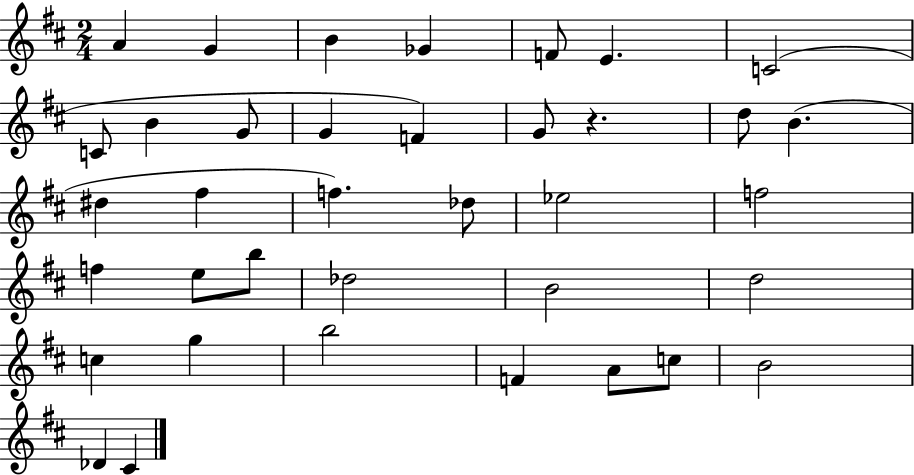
A4/q G4/q B4/q Gb4/q F4/e E4/q. C4/h C4/e B4/q G4/e G4/q F4/q G4/e R/q. D5/e B4/q. D#5/q F#5/q F5/q. Db5/e Eb5/h F5/h F5/q E5/e B5/e Db5/h B4/h D5/h C5/q G5/q B5/h F4/q A4/e C5/e B4/h Db4/q C#4/q